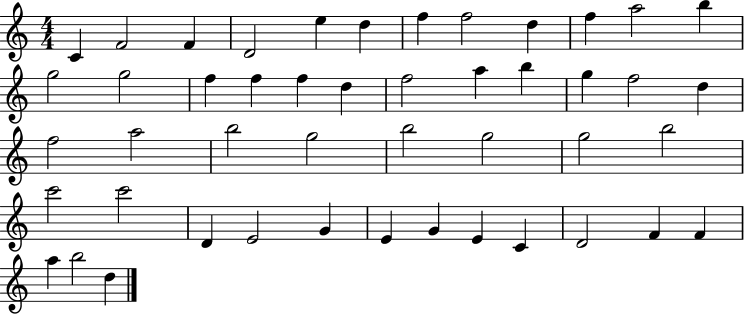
{
  \clef treble
  \numericTimeSignature
  \time 4/4
  \key c \major
  c'4 f'2 f'4 | d'2 e''4 d''4 | f''4 f''2 d''4 | f''4 a''2 b''4 | \break g''2 g''2 | f''4 f''4 f''4 d''4 | f''2 a''4 b''4 | g''4 f''2 d''4 | \break f''2 a''2 | b''2 g''2 | b''2 g''2 | g''2 b''2 | \break c'''2 c'''2 | d'4 e'2 g'4 | e'4 g'4 e'4 c'4 | d'2 f'4 f'4 | \break a''4 b''2 d''4 | \bar "|."
}